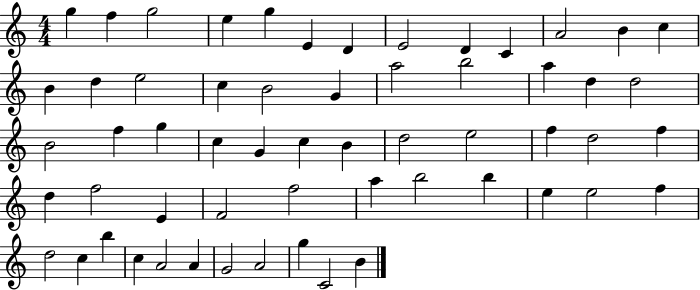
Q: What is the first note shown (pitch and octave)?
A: G5